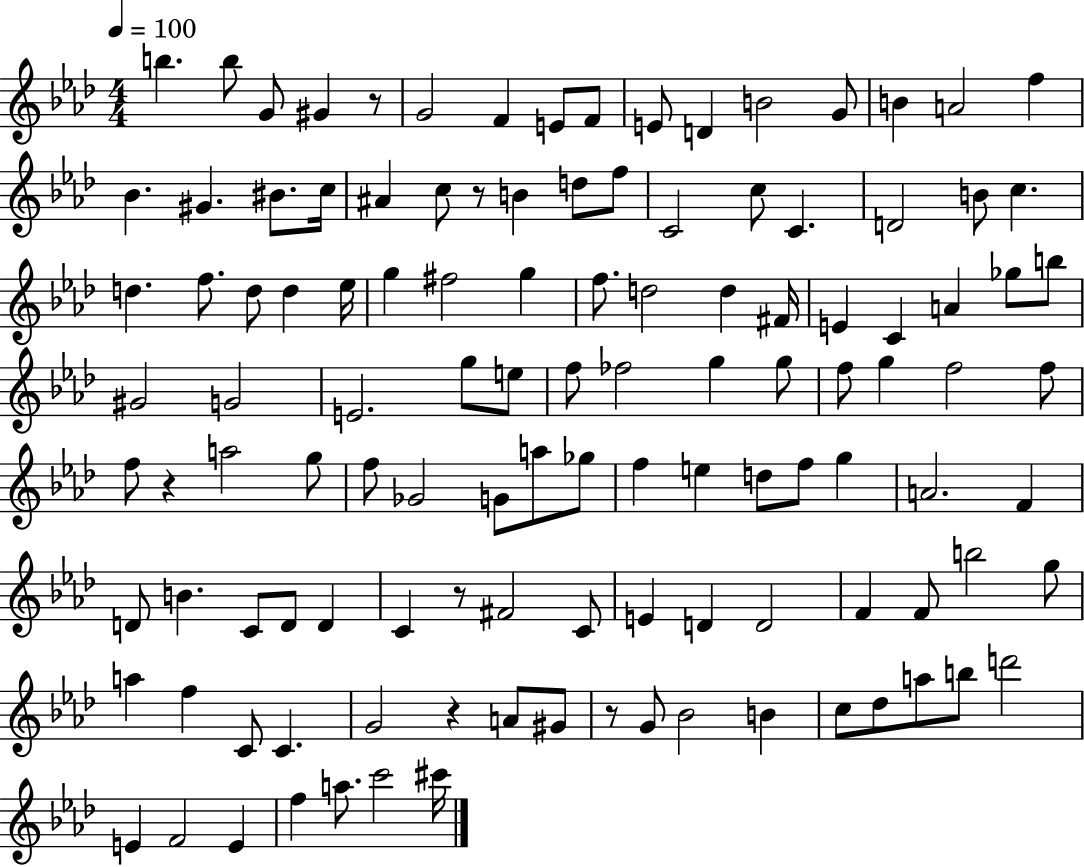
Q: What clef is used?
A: treble